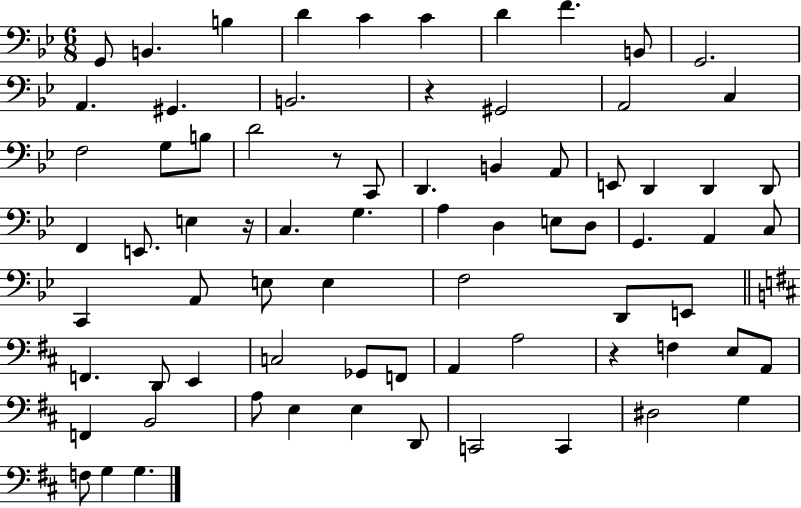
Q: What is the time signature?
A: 6/8